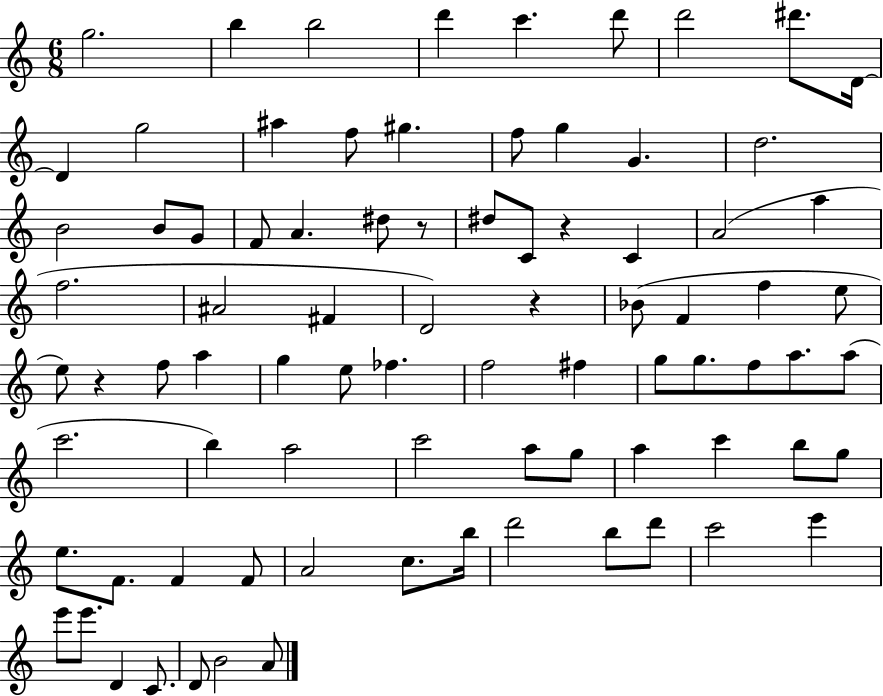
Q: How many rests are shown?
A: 4